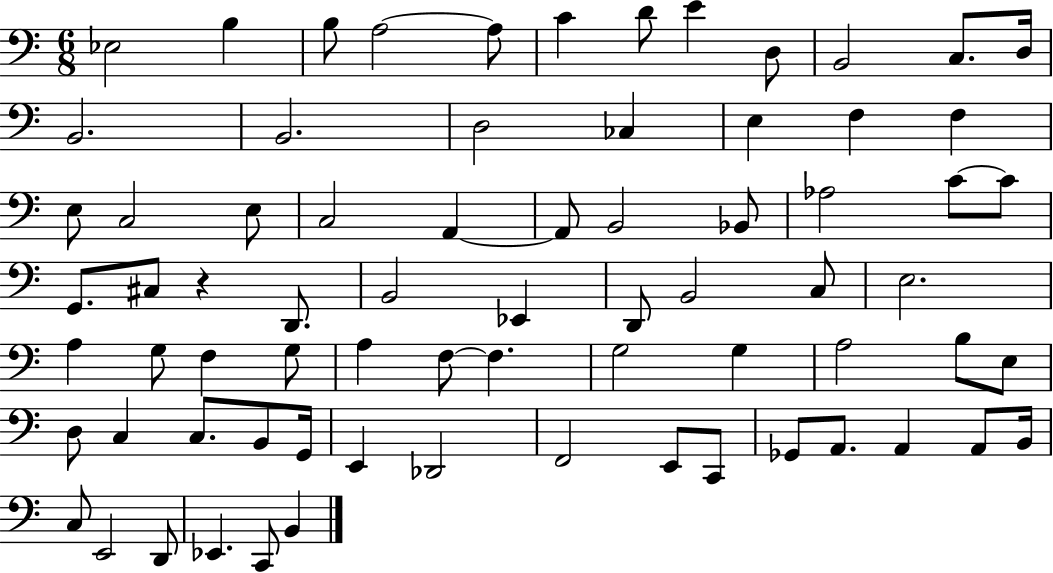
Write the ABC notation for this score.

X:1
T:
M:6/8
L:1/8
K:C clef=bass
_E,4 B,2 | B, A,4- A, | C2 D E2 D, | B,,4 C,3/2 D,/2 |
B,,6 | B,,6 | D,4 _C,2 | E,2 F,2 F,2 |
E, C,4 E, | C,4 A,,2- | A,, B,,4 _B,, | _A,4 C- C |
G,,3/2 ^C, z2 D,,3/2 | B,,4 _E,,2 | D,, B,,4 C, | E,6 |
A,2 G, F,2 G, | A,2 F,- F,3 | G,4 G,2 | A,4 B, E, |
D, C,2 C,3/2 B,, G,,/2 | E,,2 _D,,4 | F,,4 E,, C,, | _G,, A,,3/2 A,,2 A,, B,,/2 |
C, E,,4 D,, | _E,,3 C,, B,,2 |]